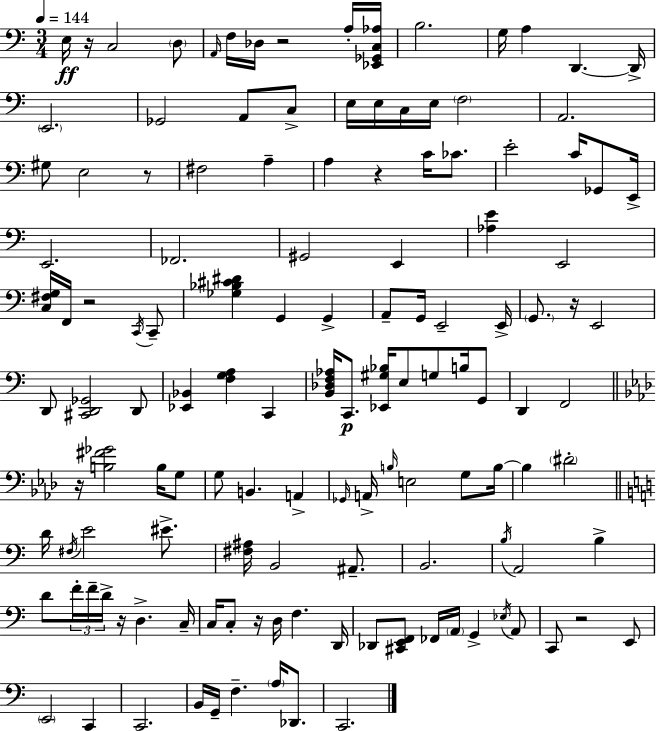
{
  \clef bass
  \numericTimeSignature
  \time 3/4
  \key c \major
  \tempo 4 = 144
  e16\ff r16 c2 \parenthesize d8 | \grace { a,16 } f16 des16 r2 a16-. <ees, ges, c aes>16 | b2. | g16 a4 d,4.~ d,16-> | \break \parenthesize e,2. | ges,2 a,8 c8-> | e16 e16 c16 e16 \parenthesize f2 | a,2. | \break gis8 e2 r8 | fis2 a4-- | a4 r4 c'16 ces'8. | e'2-. c'16 ges,8 e,16-> | \break e,2. | fes,2. | gis,2 e,4 | <aes e'>4 e,2 | \break <c fis g>16 f,16 r2 \acciaccatura { c,16 } c,8-- | <ges bes cis' dis'>4 g,4 g,4-> | a,8-- g,16 e,2-- e,16-> | \parenthesize g,8. r16 e,2 | \break d,8 <cis, d, ges,>2 d,8 | <ees, bes,>4 <f g a>4 c,4 | <b, des f aes>16 c,8.\p <ees, gis bes>16 e8 g8 b16 g,8 | d,4 f,2 | \break \bar "||" \break \key aes \major r16 <b fis' ges'>2 b16 g8 | g8 b,4. a,4-> | \grace { ges,16 } a,16-> \grace { b16 } e2 g8 b16~ | b4 \parenthesize dis'2-. | \break \bar "||" \break \key c \major d'16 \acciaccatura { fis16 } e'2 eis'8.-> | <fis ais>16 b,2 ais,8.-- | b,2. | \acciaccatura { b16 } a,2 b4-> | \break d'8 \tuplet 3/2 { f'16-. f'16-- d'16-> } r16 d4.-> c16-- | c16 c8-. r16 d16 f4. d,16 | des,8 <cis, e, f,>8 fes,16 \parenthesize a,16 g,4-> \acciaccatura { ees16 } a,8 | c,8 r2 e,8 | \break \parenthesize e,2 c,4 | c,2. | b,16 g,16-- f4.-- \parenthesize a16 des,8. | c,2. | \break \bar "|."
}